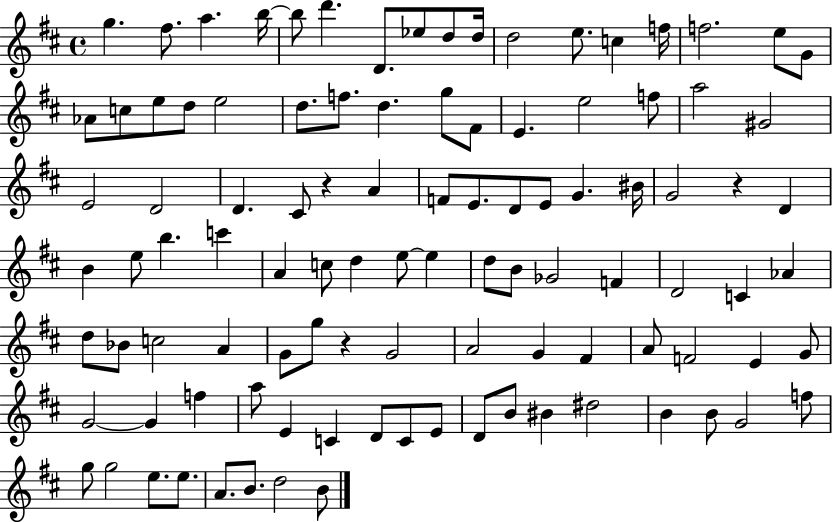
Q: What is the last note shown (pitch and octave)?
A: B4